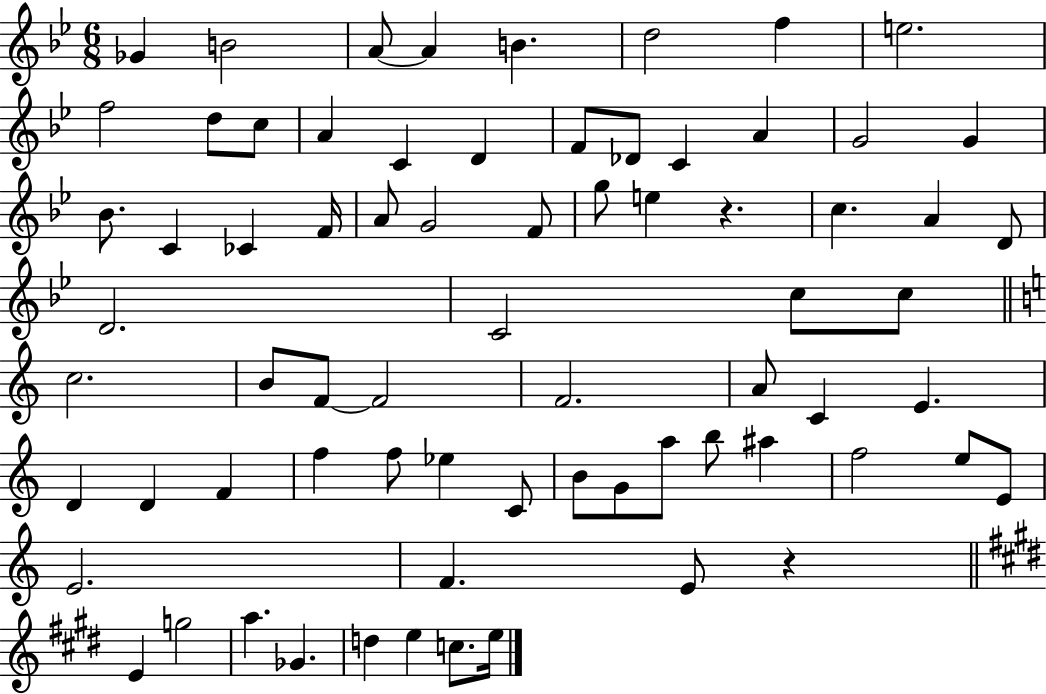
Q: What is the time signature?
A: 6/8